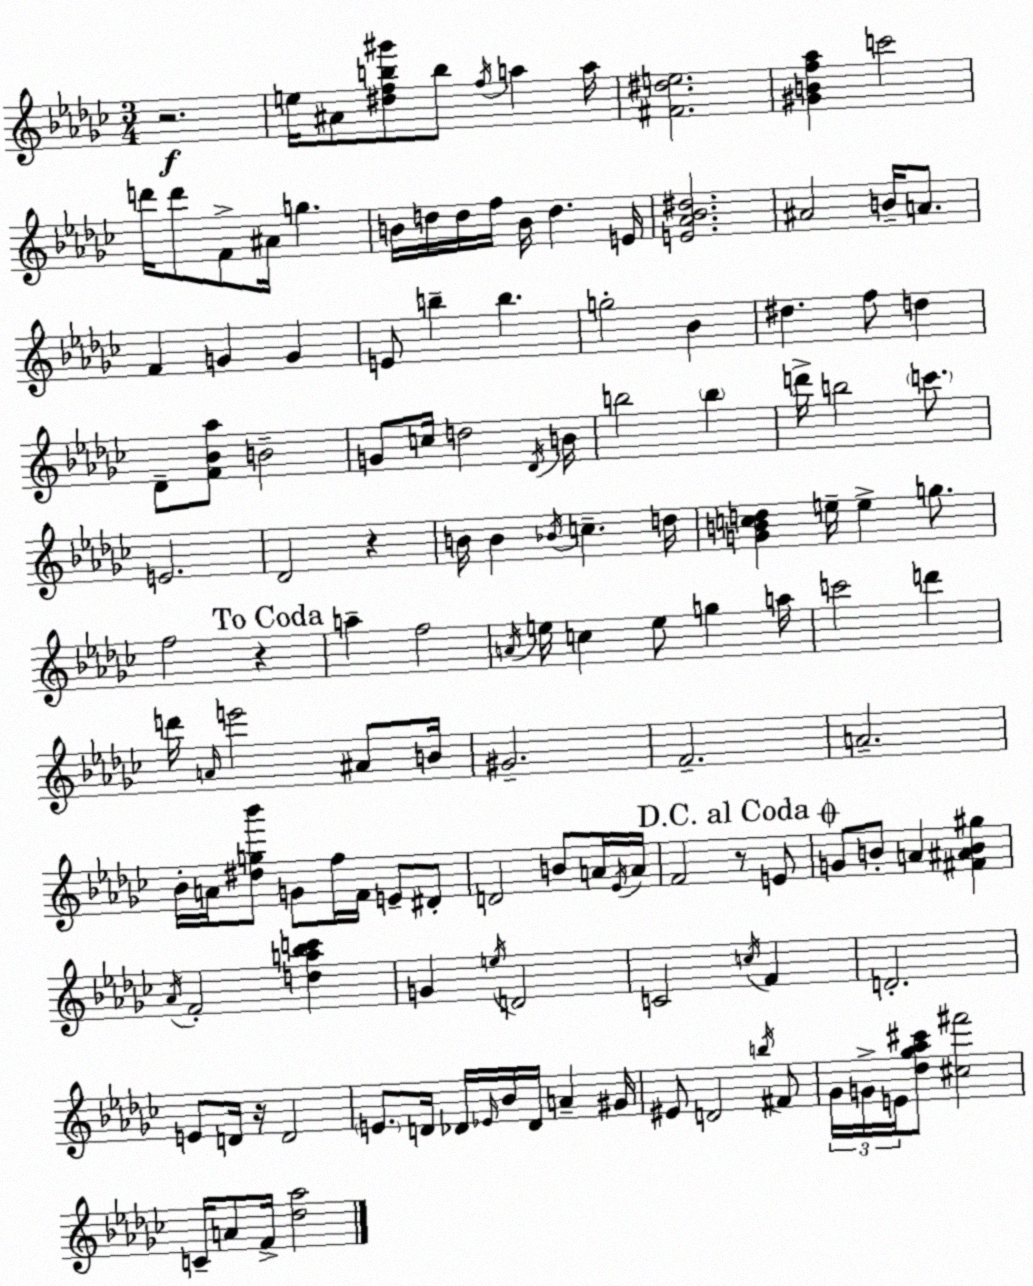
X:1
T:
M:3/4
L:1/8
K:Ebm
!f!z6 | =e/2 ^A [^df=b^g'] =b {/f/2} =a2 =a/2 | [^F^d=e]6 | [^G=Bfa]2 =c'4 |
=d'/2 =d' !accent!F ^A/2 =g3 | =B/2 =d/2 =d/2 f/2 =B/2 =d3 =E/2 | [=EAB^d]6 | ^A4 !tenuto!=B/2 =A3/2 |
F2 =G2 =G2 | =E !tenuto!=b2 =b3 | .=g4 B2 | ^d3 f =d2 |
!tenuto!D [FBa] !tenuto!=B4 | =G =c/2 =d4 {/_D/2} =B/2 | =b4 =b2 | !accent!=d'/2 =b4 =c'3/2 |
=E6 | D4 z2 | =B/2 =B2 {/_B/2} !tenuto!=c3 =d/2 | [=G=B=c=d]2 !tenuto!=e/2 !accent!=e2 =g3/2 |
f4 z2 "^To Coda"| !tenuto!=a2 f4 | {/=A/2} =e/2 =c2 =e =g2 =a/2 | =c'4 =d'2 |
=d'/2 {=A/2} =e'4 ^A =B/2 | !tenuto!^G6 | !tenuto!F6 | !tenuto!=A6 |
.B/2 =A/2 [^d=gb'] =G f/2 F/2 !tenuto!=E .^D | =D4 =B =A/2 {/E/2} =A/2 | F4 z =E "^D.C. al Coda"| !coda!=G .=B =A2 [^F^A=B^g]2 |
{/A/2} .F4 [=d=ab=c']2 | =G2 {/=e/2} =D4 | =C4 {/=c/2} F2 | .=D6 |
=E =D/2 z/2 =D4 | =E3/2 =D/2 _D/2 {_E/2} B/2 _D/2 !tenuto!=A2 ^G/2 | ^E =D4 {/=b/2} ^F | (3G/2 !accent!=G/2 =E/2 [d_ga^c'] [^c^f']4 |
!tenuto!=C/2 =A !accent!F/2 [d_a]4 |]